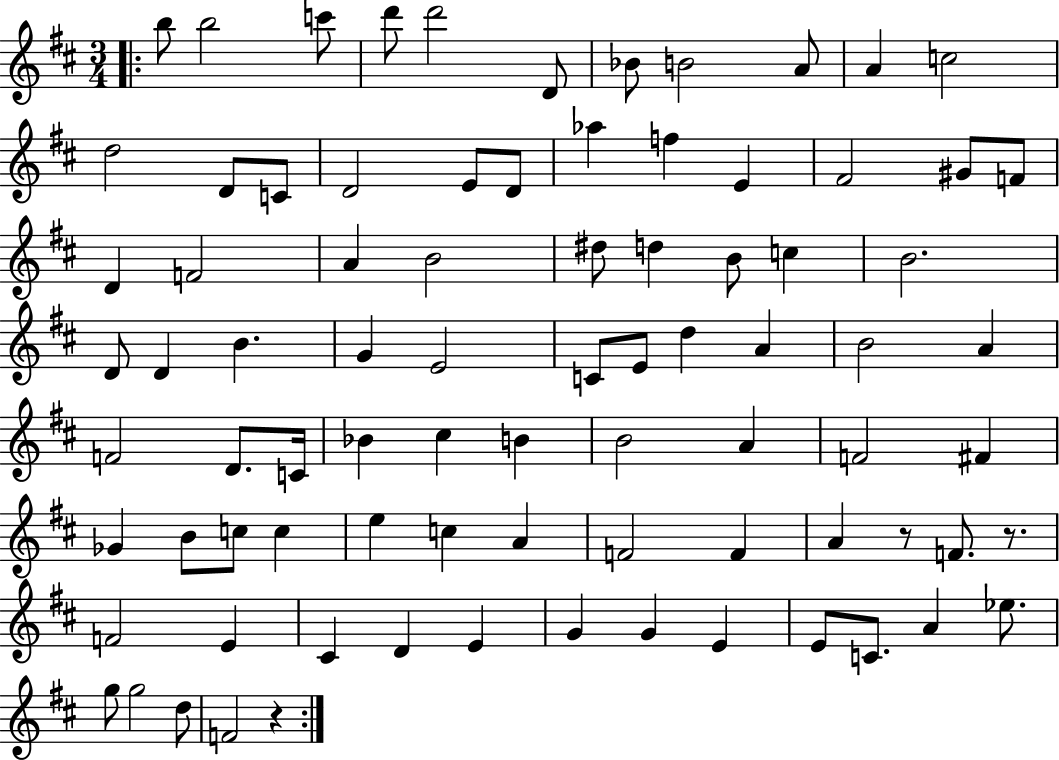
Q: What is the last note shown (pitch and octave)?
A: F4